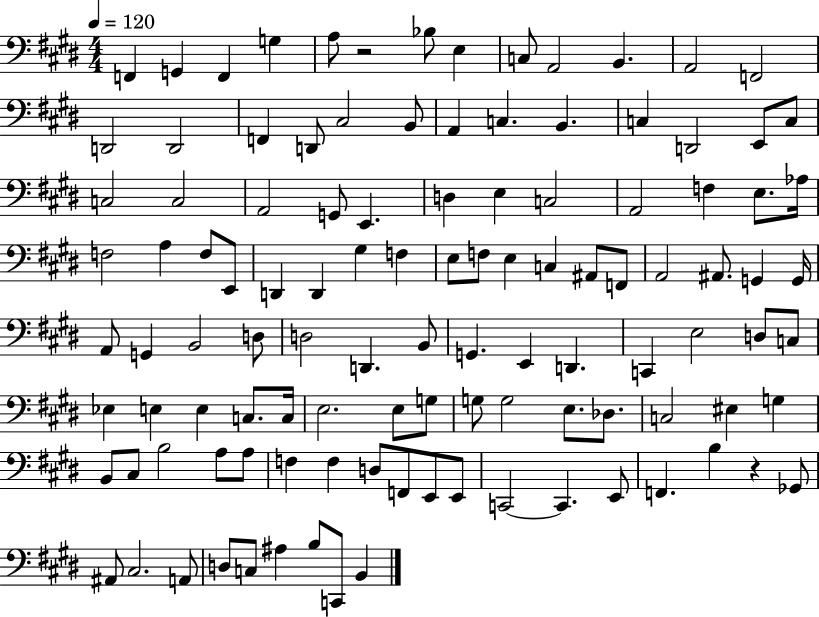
F2/q G2/q F2/q G3/q A3/e R/h Bb3/e E3/q C3/e A2/h B2/q. A2/h F2/h D2/h D2/h F2/q D2/e C#3/h B2/e A2/q C3/q. B2/q. C3/q D2/h E2/e C3/e C3/h C3/h A2/h G2/e E2/q. D3/q E3/q C3/h A2/h F3/q E3/e. Ab3/s F3/h A3/q F3/e E2/e D2/q D2/q G#3/q F3/q E3/e F3/e E3/q C3/q A#2/e F2/e A2/h A#2/e. G2/q G2/s A2/e G2/q B2/h D3/e D3/h D2/q. B2/e G2/q. E2/q D2/q. C2/q E3/h D3/e C3/e Eb3/q E3/q E3/q C3/e. C3/s E3/h. E3/e G3/e G3/e G3/h E3/e. Db3/e. C3/h E#3/q G3/q B2/e C#3/e B3/h A3/e A3/e F3/q F3/q D3/e F2/e E2/e E2/e C2/h C2/q. E2/e F2/q. B3/q R/q Gb2/e A#2/e C#3/h. A2/e D3/e C3/e A#3/q B3/e C2/e B2/q